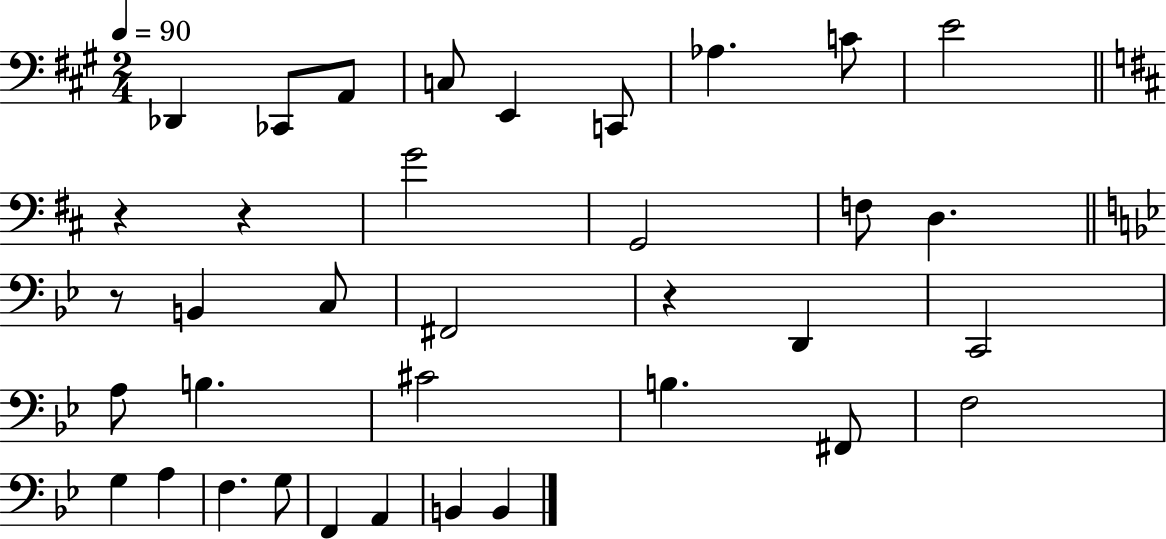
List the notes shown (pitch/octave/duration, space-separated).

Db2/q Cb2/e A2/e C3/e E2/q C2/e Ab3/q. C4/e E4/h R/q R/q G4/h G2/h F3/e D3/q. R/e B2/q C3/e F#2/h R/q D2/q C2/h A3/e B3/q. C#4/h B3/q. F#2/e F3/h G3/q A3/q F3/q. G3/e F2/q A2/q B2/q B2/q